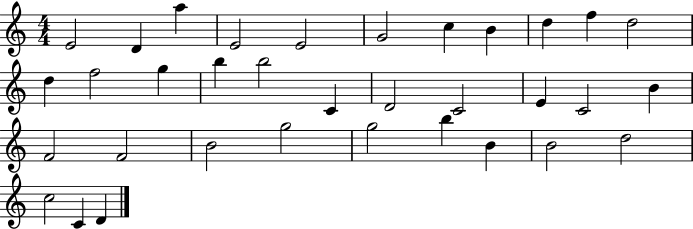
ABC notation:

X:1
T:
M:4/4
L:1/8
K:C
E4 D2 a2 | E4 E4 | G4 c2 B2 | d2 f2 d4 |
d2 f4 g2 | b2 b4 C2 | D4 C4 | E2 C4 B2 |
F4 F4 | B4 g4 | g4 b2 B2 | B4 d4 |
c4 C2 D2 |]